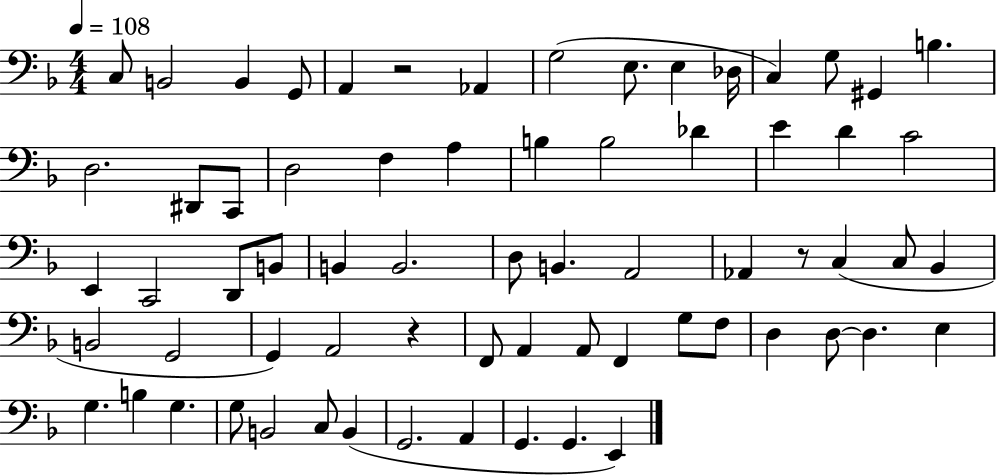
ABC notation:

X:1
T:
M:4/4
L:1/8
Q:1/4=108
K:F clef=bass
C, =B,,4 =B,,2 G,, | A,,2 z4 _A,,2 | (G,4 E,3/2 E,2 _D,/2 | C,2) G, ^G,,2 =B,3 |
D,6 ^D,, C,, | D,4 F,2 A,2 | =B,2 =B,4 _D2 | E2 D2 C4 |
E,,2 C,,4 D,, =B,, | =B,,2 =B,,6 | D, =B,,3 A,,4 | _A,,2 z (C,2 C, B,,2 |
=B,,4 G,,4 | G,,2) A,,4 z2 | F,, A,,2 A,, F,,2 G, F, | D,2 D,- D,3 E,2 |
G,3 =B,2 G,3 | G, =B,,4 C, (=B,,2 | G,,6 A,,2 | G,,3 G,,3 E,,2) |]